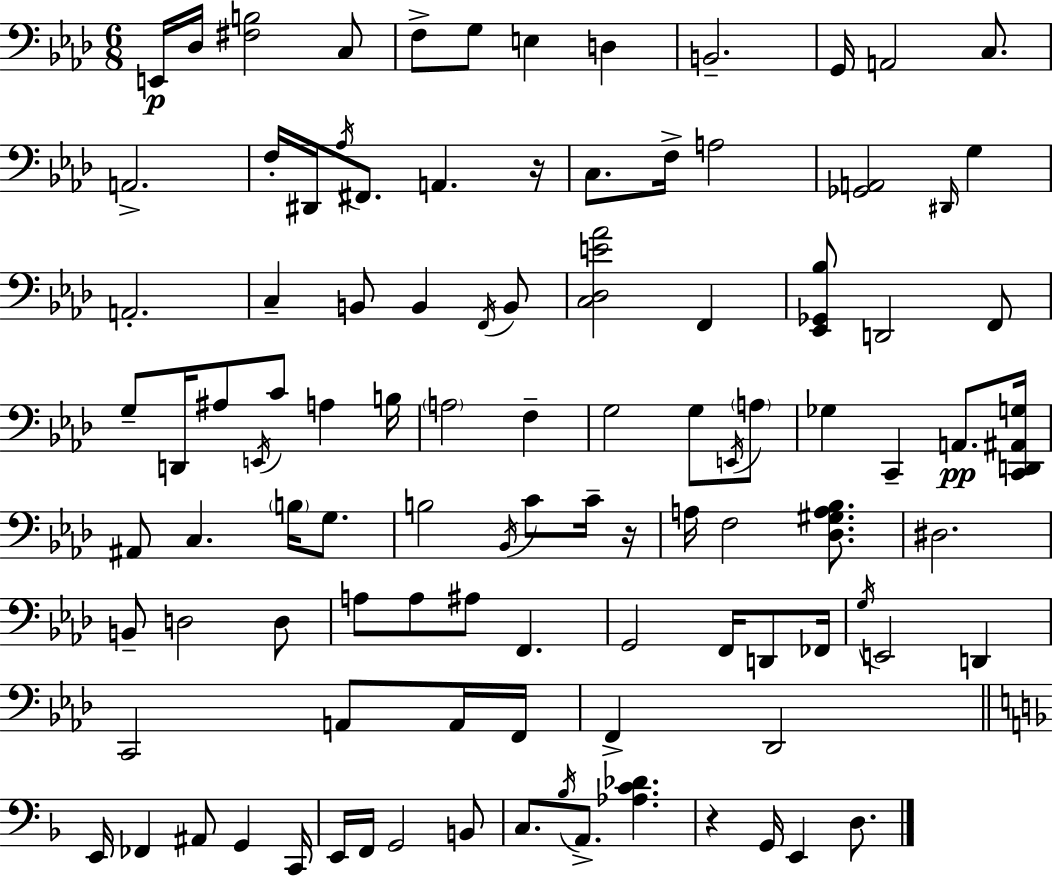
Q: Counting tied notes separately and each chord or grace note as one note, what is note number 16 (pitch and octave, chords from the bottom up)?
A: Ab3